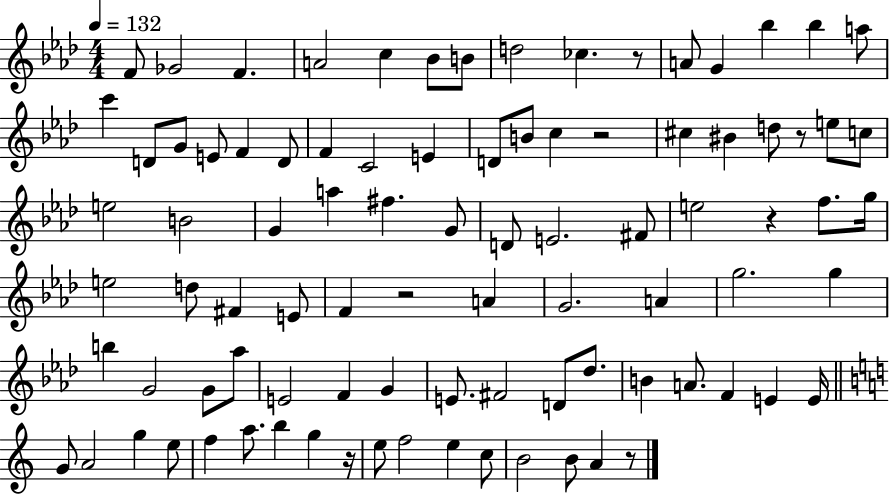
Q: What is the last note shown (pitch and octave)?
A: A4